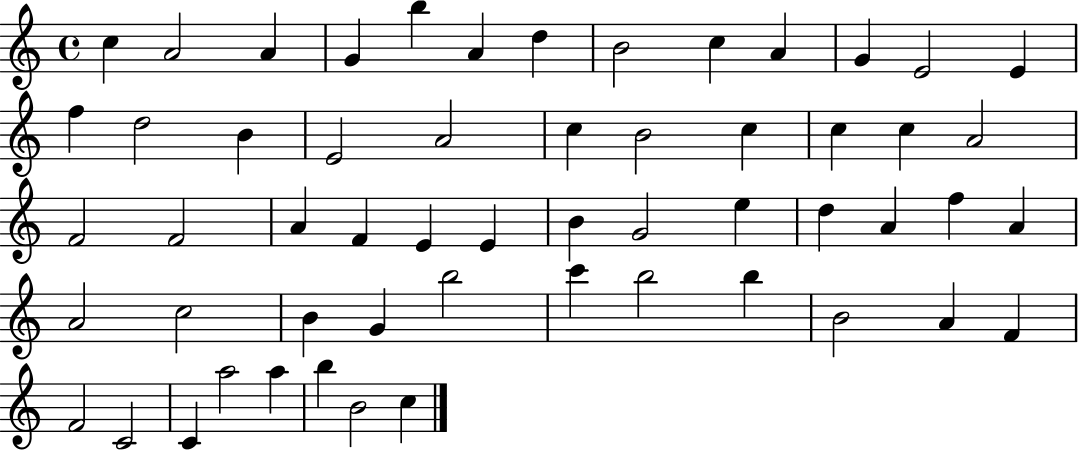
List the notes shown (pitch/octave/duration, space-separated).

C5/q A4/h A4/q G4/q B5/q A4/q D5/q B4/h C5/q A4/q G4/q E4/h E4/q F5/q D5/h B4/q E4/h A4/h C5/q B4/h C5/q C5/q C5/q A4/h F4/h F4/h A4/q F4/q E4/q E4/q B4/q G4/h E5/q D5/q A4/q F5/q A4/q A4/h C5/h B4/q G4/q B5/h C6/q B5/h B5/q B4/h A4/q F4/q F4/h C4/h C4/q A5/h A5/q B5/q B4/h C5/q